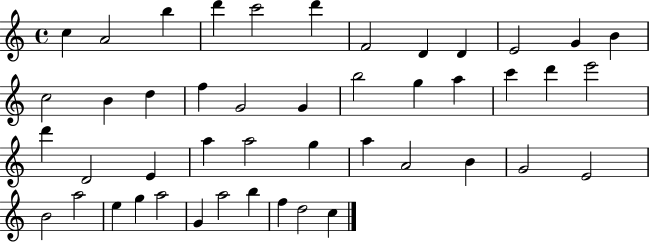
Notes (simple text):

C5/q A4/h B5/q D6/q C6/h D6/q F4/h D4/q D4/q E4/h G4/q B4/q C5/h B4/q D5/q F5/q G4/h G4/q B5/h G5/q A5/q C6/q D6/q E6/h D6/q D4/h E4/q A5/q A5/h G5/q A5/q A4/h B4/q G4/h E4/h B4/h A5/h E5/q G5/q A5/h G4/q A5/h B5/q F5/q D5/h C5/q